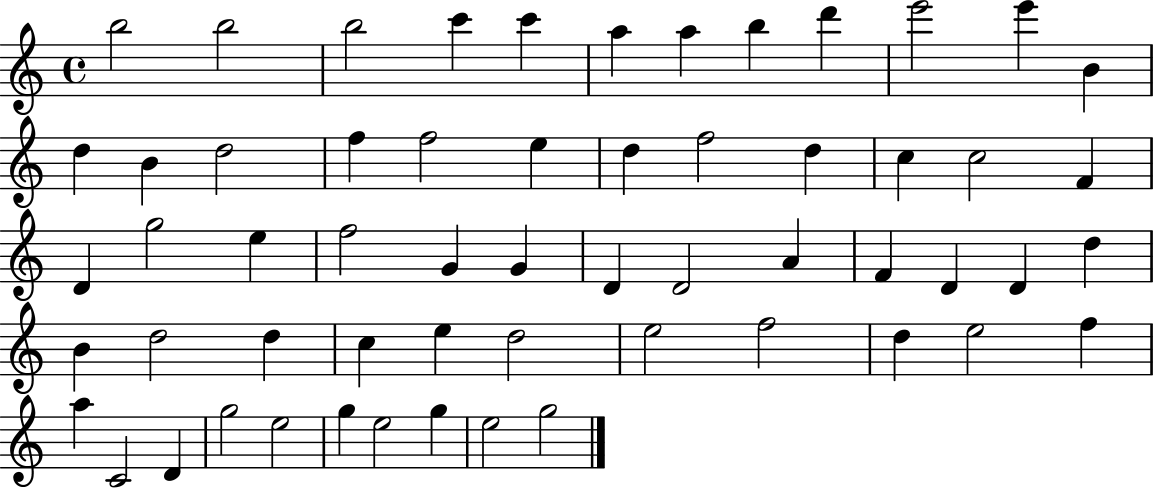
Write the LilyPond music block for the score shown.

{
  \clef treble
  \time 4/4
  \defaultTimeSignature
  \key c \major
  b''2 b''2 | b''2 c'''4 c'''4 | a''4 a''4 b''4 d'''4 | e'''2 e'''4 b'4 | \break d''4 b'4 d''2 | f''4 f''2 e''4 | d''4 f''2 d''4 | c''4 c''2 f'4 | \break d'4 g''2 e''4 | f''2 g'4 g'4 | d'4 d'2 a'4 | f'4 d'4 d'4 d''4 | \break b'4 d''2 d''4 | c''4 e''4 d''2 | e''2 f''2 | d''4 e''2 f''4 | \break a''4 c'2 d'4 | g''2 e''2 | g''4 e''2 g''4 | e''2 g''2 | \break \bar "|."
}